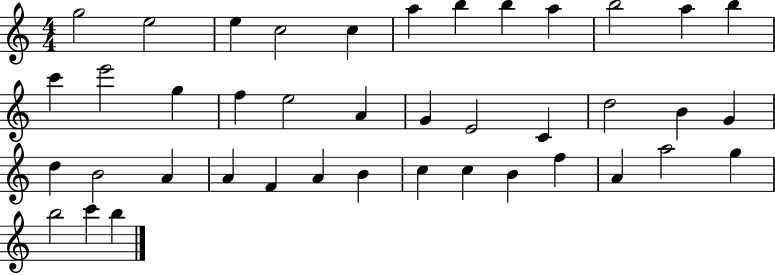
X:1
T:
M:4/4
L:1/8
K:C
g4 e4 | e2 c4 c2 | a2 b2 b2 a2 | b4 a2 b2 |
c'2 e'4 g2 | f2 e4 A2 | G2 E4 C2 | d4 B2 G2 |
d2 B4 A2 | A2 F2 A2 B2 | c2 c2 B2 f2 | A2 a4 g2 |
b4 c'2 b2 |]